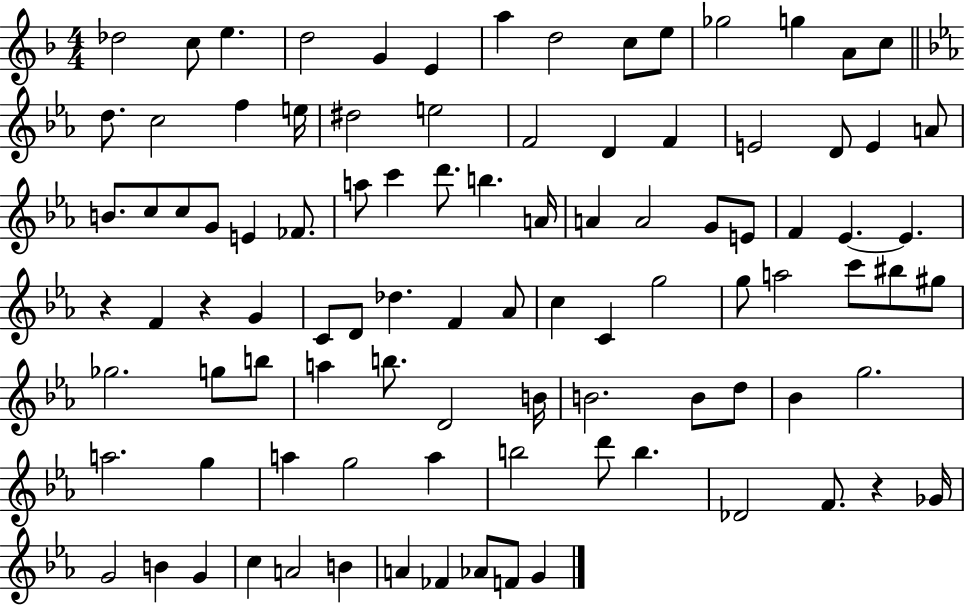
X:1
T:
M:4/4
L:1/8
K:F
_d4 c e3 | d4 G2 E2 | a2 d4 c e | _g4 =g2 A c ||
K:Eb
d3/2 c4 f2 =e/2 | ^d4 =e4 | F4 D2 F2 | =E4 D =E2 =A |
=B3/2 c c G =E2 _F3/2 | =a c'2 d'3/2 =b3 =A/2 | =A2 =A4 G =E | F2 E3- E3 |
z2 F2 z2 G2 | C D _d3 F2 A | c2 C2 g4 | g =a4 c' ^b ^g |
_g6 =g =b | =a2 =b3/2 D4 =B/2 | =B6 =B d | B2 g6 |
=a6 g2 | =a2 g4 =a2 | =b4 d' =b3 | _D4 F3/2 z2 _G/2 |
G4 =B2 G2 | c2 =A4 =B2 | =A2 _F2 _A =F G2 |]